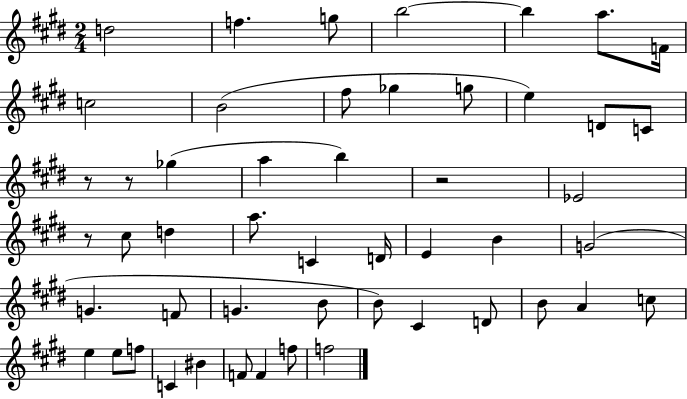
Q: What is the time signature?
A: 2/4